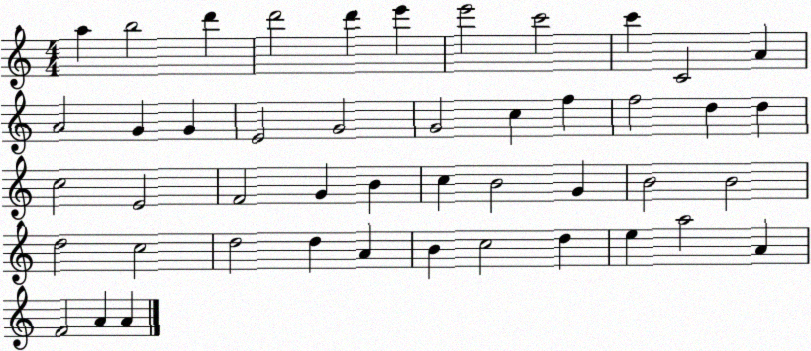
X:1
T:
M:4/4
L:1/8
K:C
a2 b4 d'2 | d'4 d'2 e'2 | e'4 c'4 | c'2 C4 A2 |
A4 G2 G2 | E4 G4 | G4 c2 f2 | f4 d2 d2 |
c4 E4 | F4 G2 B2 | c2 B4 G2 | B4 B4 |
d4 c4 | d4 d2 A2 | B2 c4 d2 | e2 a4 A2 |
F4 A2 A2 |]